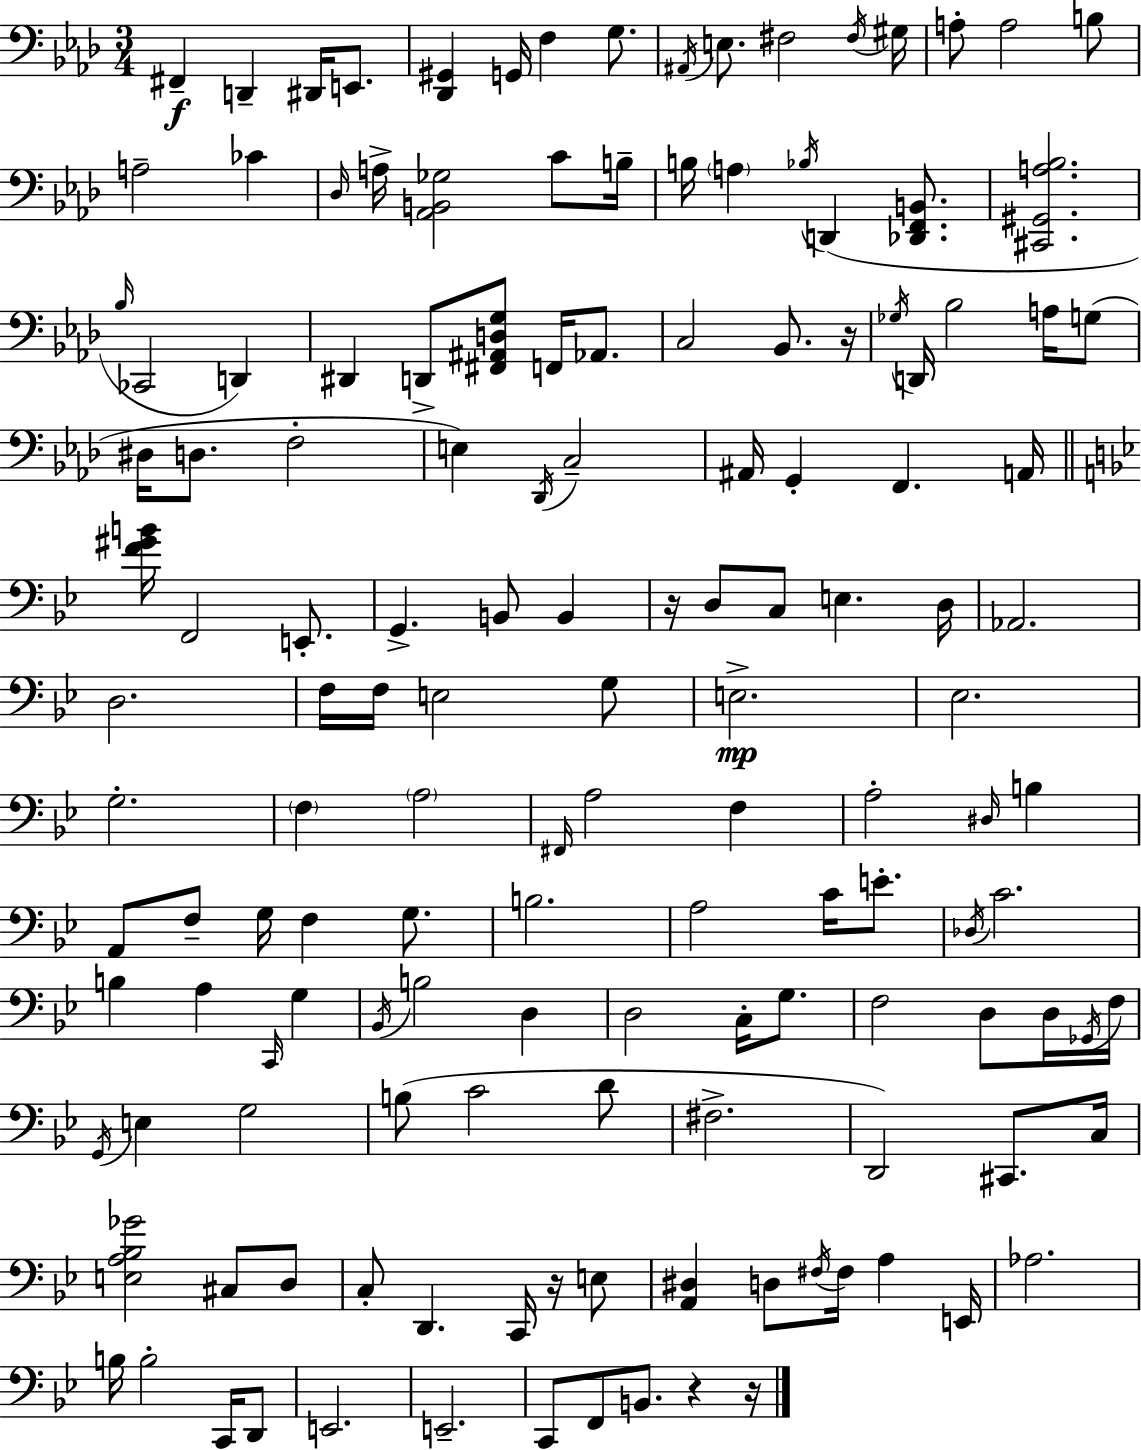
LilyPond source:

{
  \clef bass
  \numericTimeSignature
  \time 3/4
  \key f \minor
  fis,4--\f d,4-- dis,16 e,8. | <des, gis,>4 g,16 f4 g8. | \acciaccatura { ais,16 } e8. fis2 \acciaccatura { fis16 } gis16 | a8-. a2 b8 | \break a2-- ces'4 | \grace { des16 } a16-> <aes, b, ges>2 c'8 b16-- | b16 \parenthesize a4 \acciaccatura { bes16 } d,4( <des, f, b,>8. | <cis, gis, a bes>2. | \break \grace { bes16 } ces,2 d,4) | dis,4 d,8-> <fis, ais, d g>8 f,16 aes,8. | c2 bes,8. r16 | \acciaccatura { ges16 } d,16 bes2 a16 g8( | \break dis16 d8. f2-. | e4) \acciaccatura { des,16 } c2-- | ais,16 g,4-. f,4. a,16 | \bar "||" \break \key g \minor <f' gis' b'>16 f,2 e,8.-. | g,4.-> b,8 b,4 | r16 d8 c8 e4. d16 | aes,2. | \break d2. | f16 f16 e2 g8 | e2.->\mp | ees2. | \break g2.-. | \parenthesize f4 \parenthesize a2 | \grace { fis,16 } a2 f4 | a2-. \grace { dis16 } b4 | \break a,8 f8-- g16 f4 g8. | b2. | a2 c'16 e'8.-. | \acciaccatura { des16 } c'2. | \break b4 a4 \grace { c,16 } g4 | \acciaccatura { bes,16 } b2 d4 | d2 c16-. g8. | f2 d8 d16 \acciaccatura { ges,16 } f16 | \break \acciaccatura { g,16 } e4 g2 | b8( c'2 d'8 | fis2.-> | d,2) cis,8. c16 | \break <e a bes ges'>2 cis8 d8 | c8-. d,4. c,16 r16 e8 | <a, dis>4 d8 \acciaccatura { fis16 } fis16 a4 e,16 | aes2. | \break b16 b2-. c,16 d,8 | e,2. | e,2.-- | c,8 f,8 b,8. r4 r16 | \break \bar "|."
}